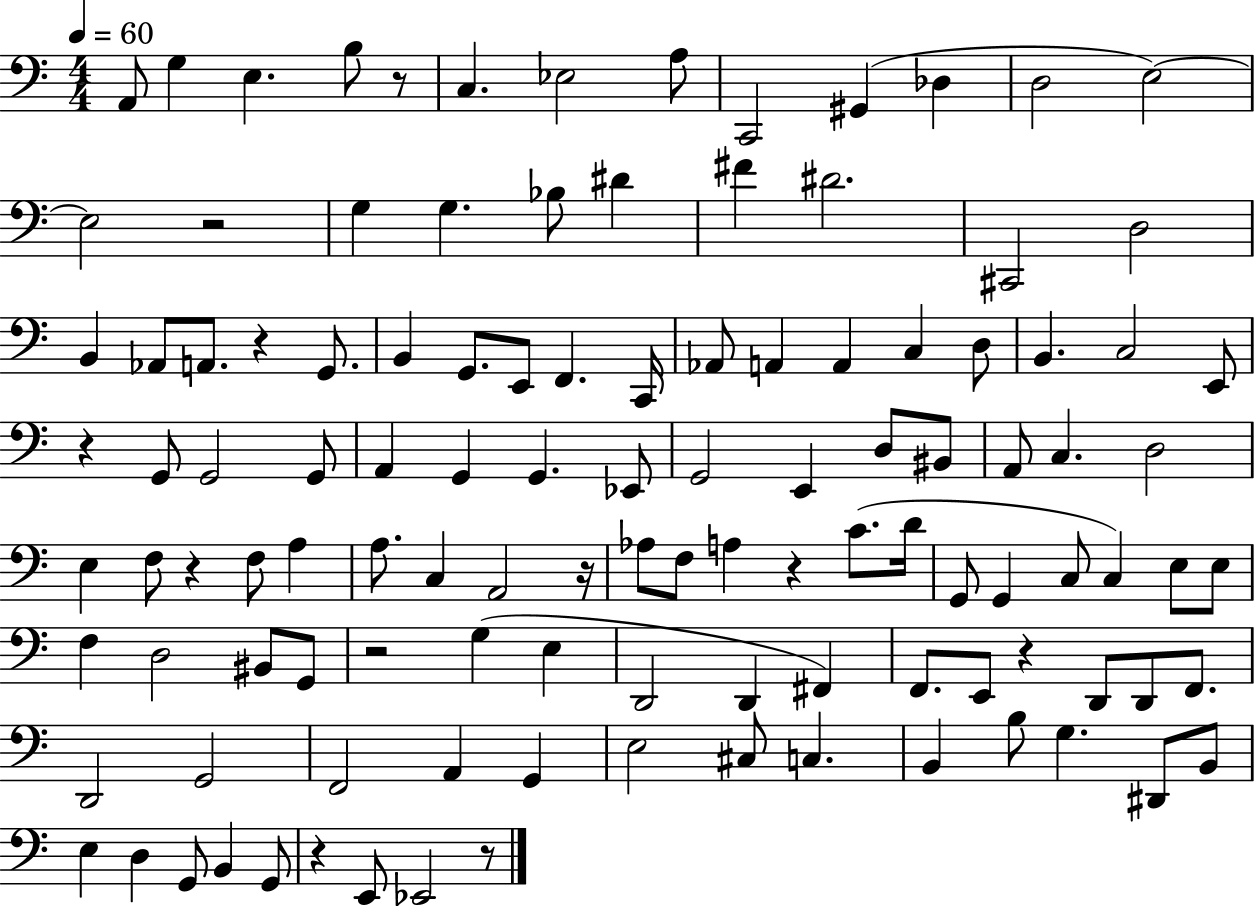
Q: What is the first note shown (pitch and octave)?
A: A2